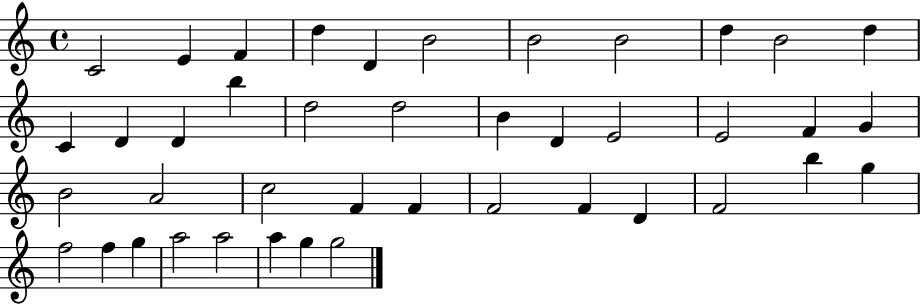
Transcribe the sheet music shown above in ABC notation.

X:1
T:
M:C
L:1/8
K:C
C4 E2 F2 | d2 D2 B4 | B4 B4 | d2 B4 d2 |
C2 D2 D2 b2 | d4 d4 | B2 D2 E4 | E4 F2 G2 |
B4 A4 | c4 F2 F2 | F4 F2 D2 | F4 b2 g2 |
f4 f2 g2 | a4 a4 | a2 g2 g4 |]